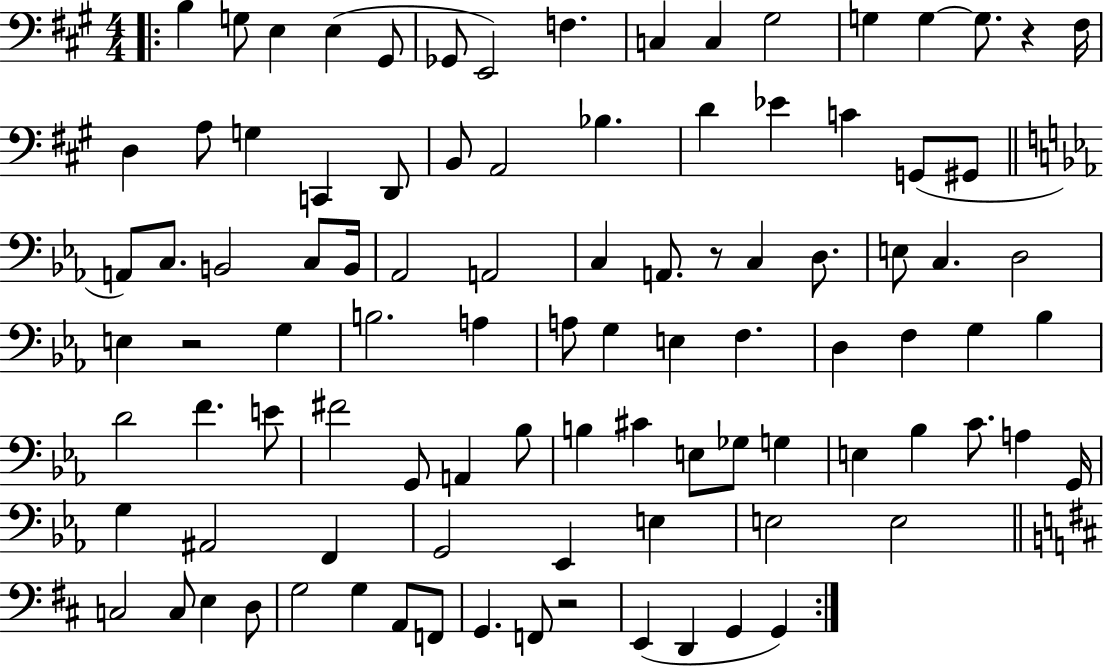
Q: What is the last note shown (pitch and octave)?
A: G2